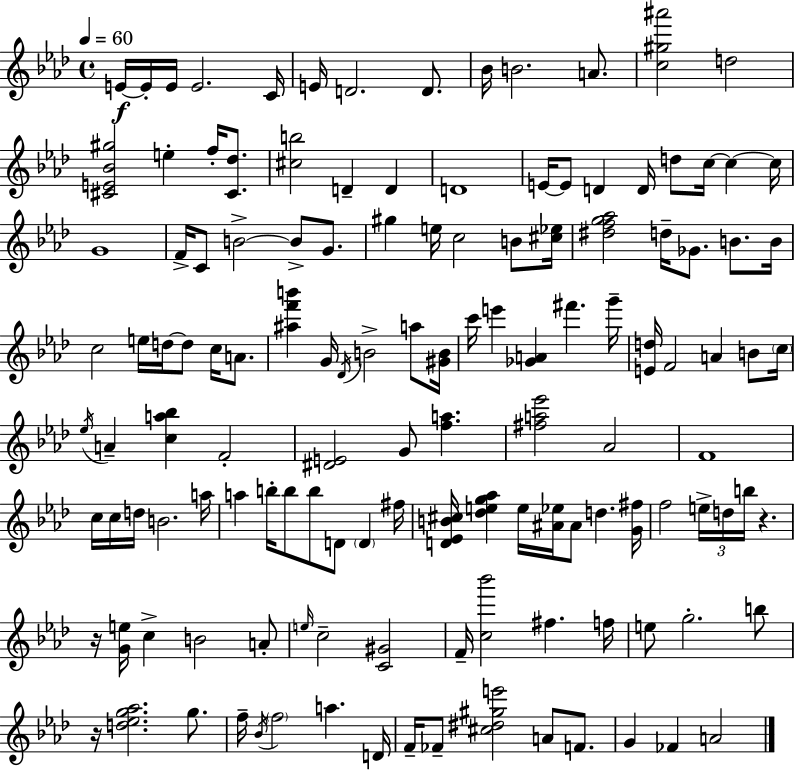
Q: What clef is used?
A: treble